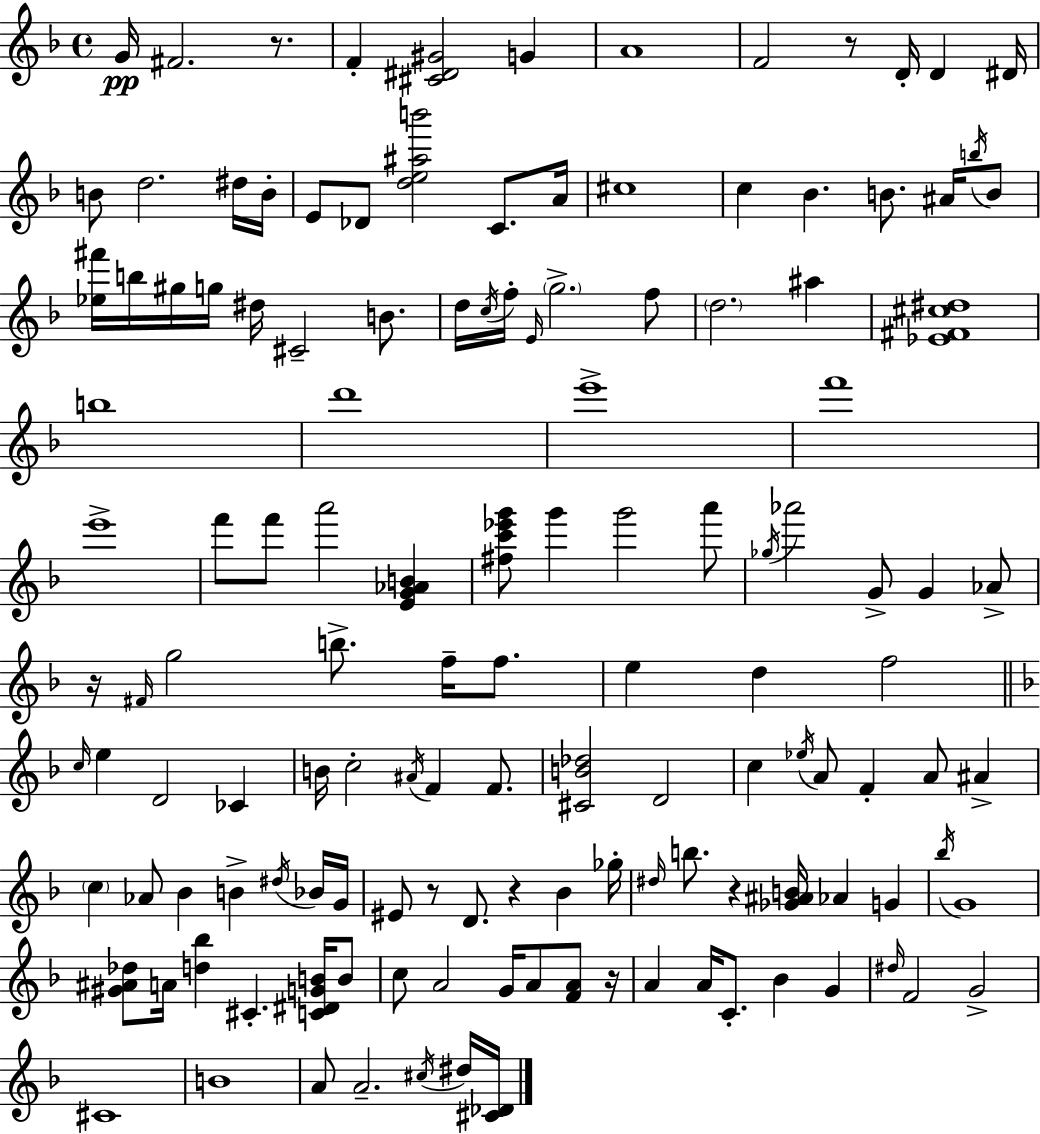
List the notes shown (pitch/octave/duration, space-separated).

G4/s F#4/h. R/e. F4/q [C#4,D#4,G#4]/h G4/q A4/w F4/h R/e D4/s D4/q D#4/s B4/e D5/h. D#5/s B4/s E4/e Db4/e [D5,E5,A#5,B6]/h C4/e. A4/s C#5/w C5/q Bb4/q. B4/e. A#4/s {B5/s} B4/e [Eb5,F#6]/s B5/s G#5/s G5/s D#5/s C#4/h B4/e. D5/s {C5/s} F5/s {E4/s} G5/h. F5/e D5/h. A#5/q [Eb4,F#4,C#5,D#5]/w B5/w D6/w E6/w F6/w E6/w F6/e F6/e A6/h [E4,G4,Ab4,B4]/q [F#5,C6,Eb6,G6]/e G6/q G6/h A6/e {Gb5/s} Ab6/h G4/e G4/q Ab4/e R/s {F#4/s} G5/h B5/e. F5/s F5/e. E5/q D5/q F5/h {C5/s} E5/q D4/h Cb4/q B4/s C5/h {A#4/s} F4/q F4/e. [C#4,B4,Db5]/h D4/h C5/q {Eb5/s} A4/e F4/q A4/e A#4/q C5/q Ab4/e Bb4/q B4/q {D#5/s} Bb4/s G4/s E#4/e R/e D4/e. R/q Bb4/q Gb5/s {D#5/s} B5/e. R/q [Gb4,A#4,B4]/s Ab4/q G4/q {Bb5/s} G4/w [G#4,A#4,Db5]/e A4/s [D5,Bb5]/q C#4/q. [C4,D#4,G4,B4]/s B4/e C5/e A4/h G4/s A4/e [F4,A4]/e R/s A4/q A4/s C4/e. Bb4/q G4/q {D#5/s} F4/h G4/h C#4/w B4/w A4/e A4/h. {C#5/s} D#5/s [C#4,Db4]/s